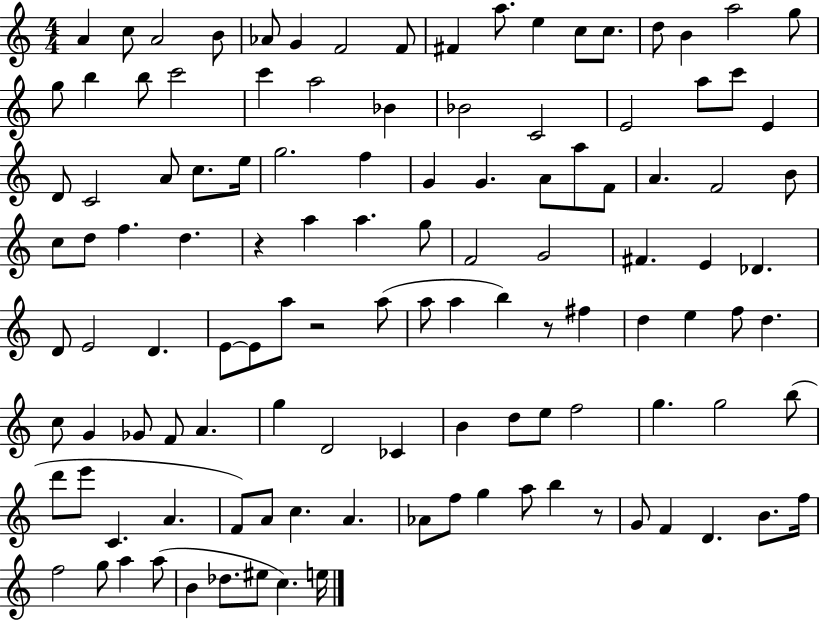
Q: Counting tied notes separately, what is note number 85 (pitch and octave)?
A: G5